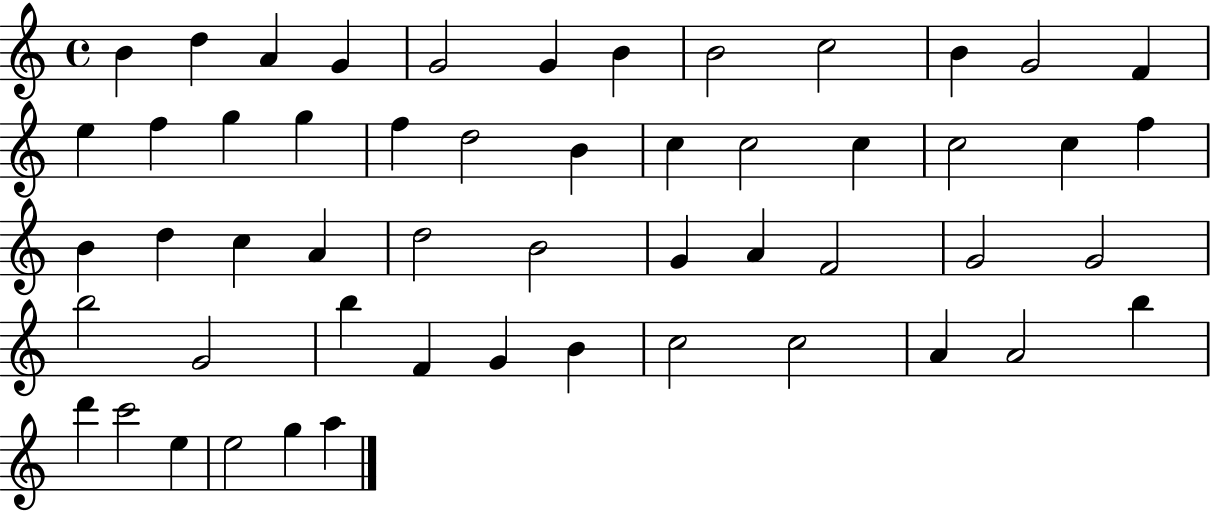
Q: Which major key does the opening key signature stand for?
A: C major